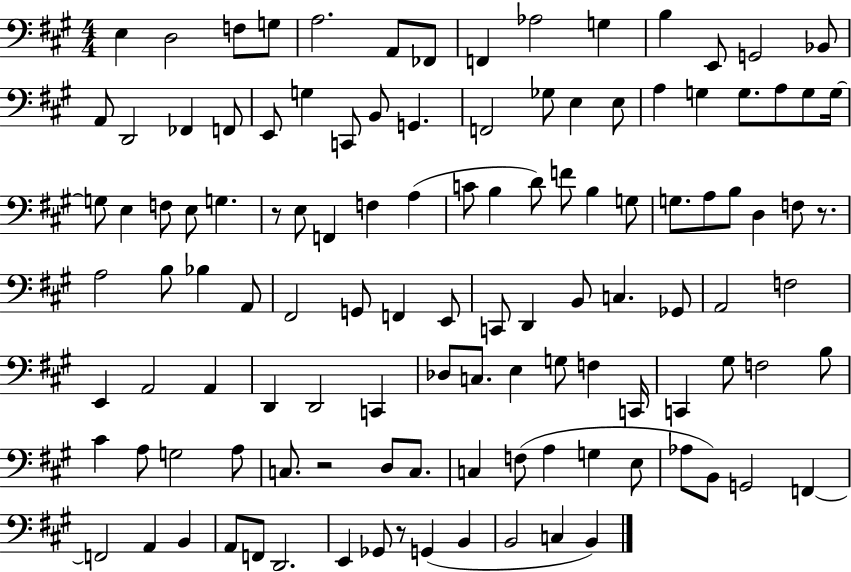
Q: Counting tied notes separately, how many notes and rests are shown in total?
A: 117